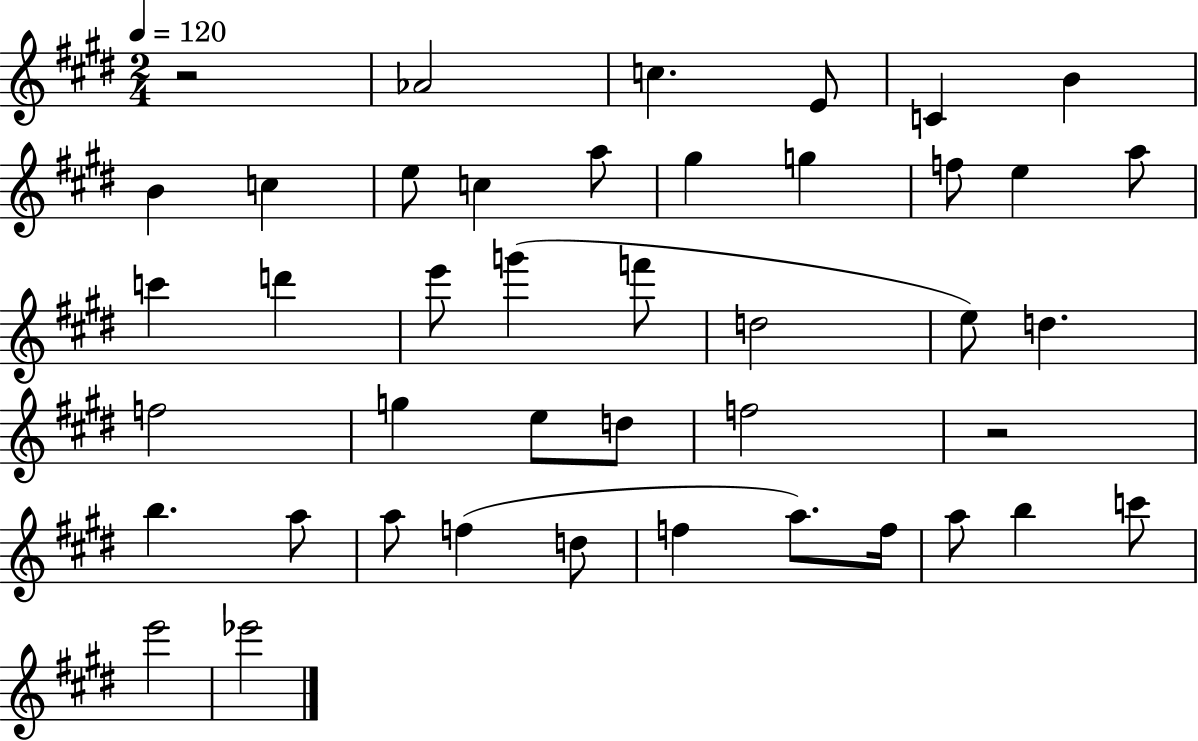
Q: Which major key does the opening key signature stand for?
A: E major